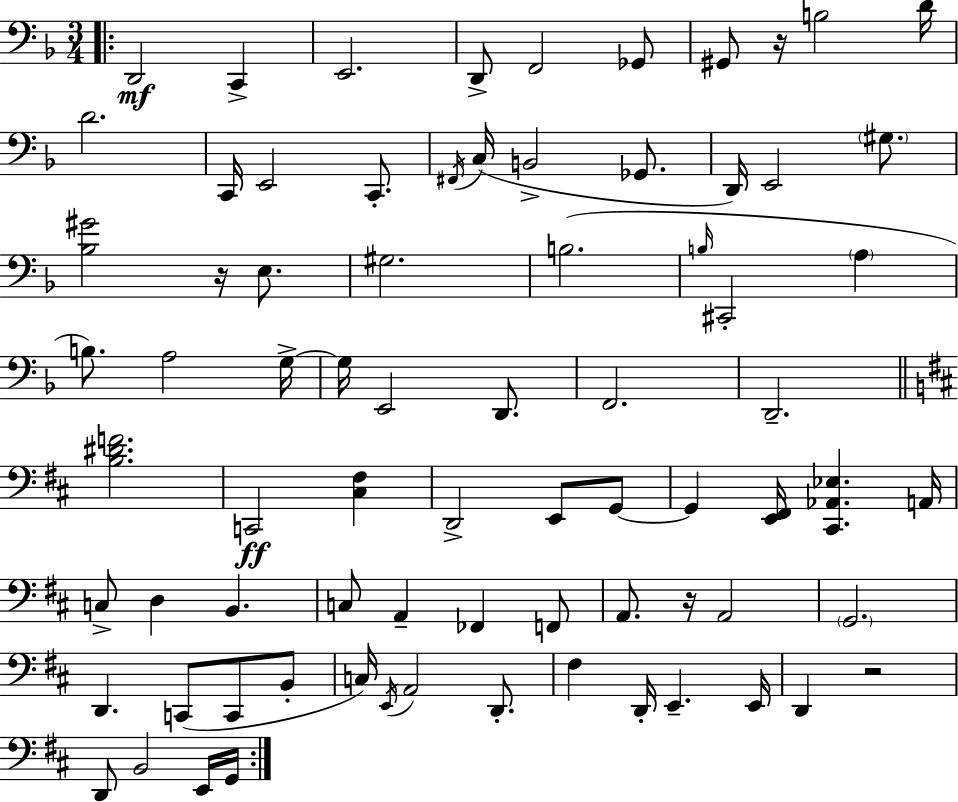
D2/h C2/q E2/h. D2/e F2/h Gb2/e G#2/e R/s B3/h D4/s D4/h. C2/s E2/h C2/e. {F#2/s} C3/s B2/h Gb2/e. D2/s E2/h G#3/e. [Bb3,G#4]/h R/s E3/e. G#3/h. B3/h. {B3/s} C#2/h A3/q B3/e. A3/h G3/s G3/s E2/h D2/e. F2/h. D2/h. [B3,D#4,F4]/h. C2/h [C#3,F#3]/q D2/h E2/e G2/e G2/q [E2,F#2]/s [C#2,Ab2,Eb3]/q. A2/s C3/e D3/q B2/q. C3/e A2/q Fb2/q F2/e A2/e. R/s A2/h G2/h. D2/q. C2/e C2/e B2/e C3/s {E2/s} A2/h D2/e. F#3/q D2/s E2/q. E2/s D2/q R/h D2/e B2/h E2/s G2/s